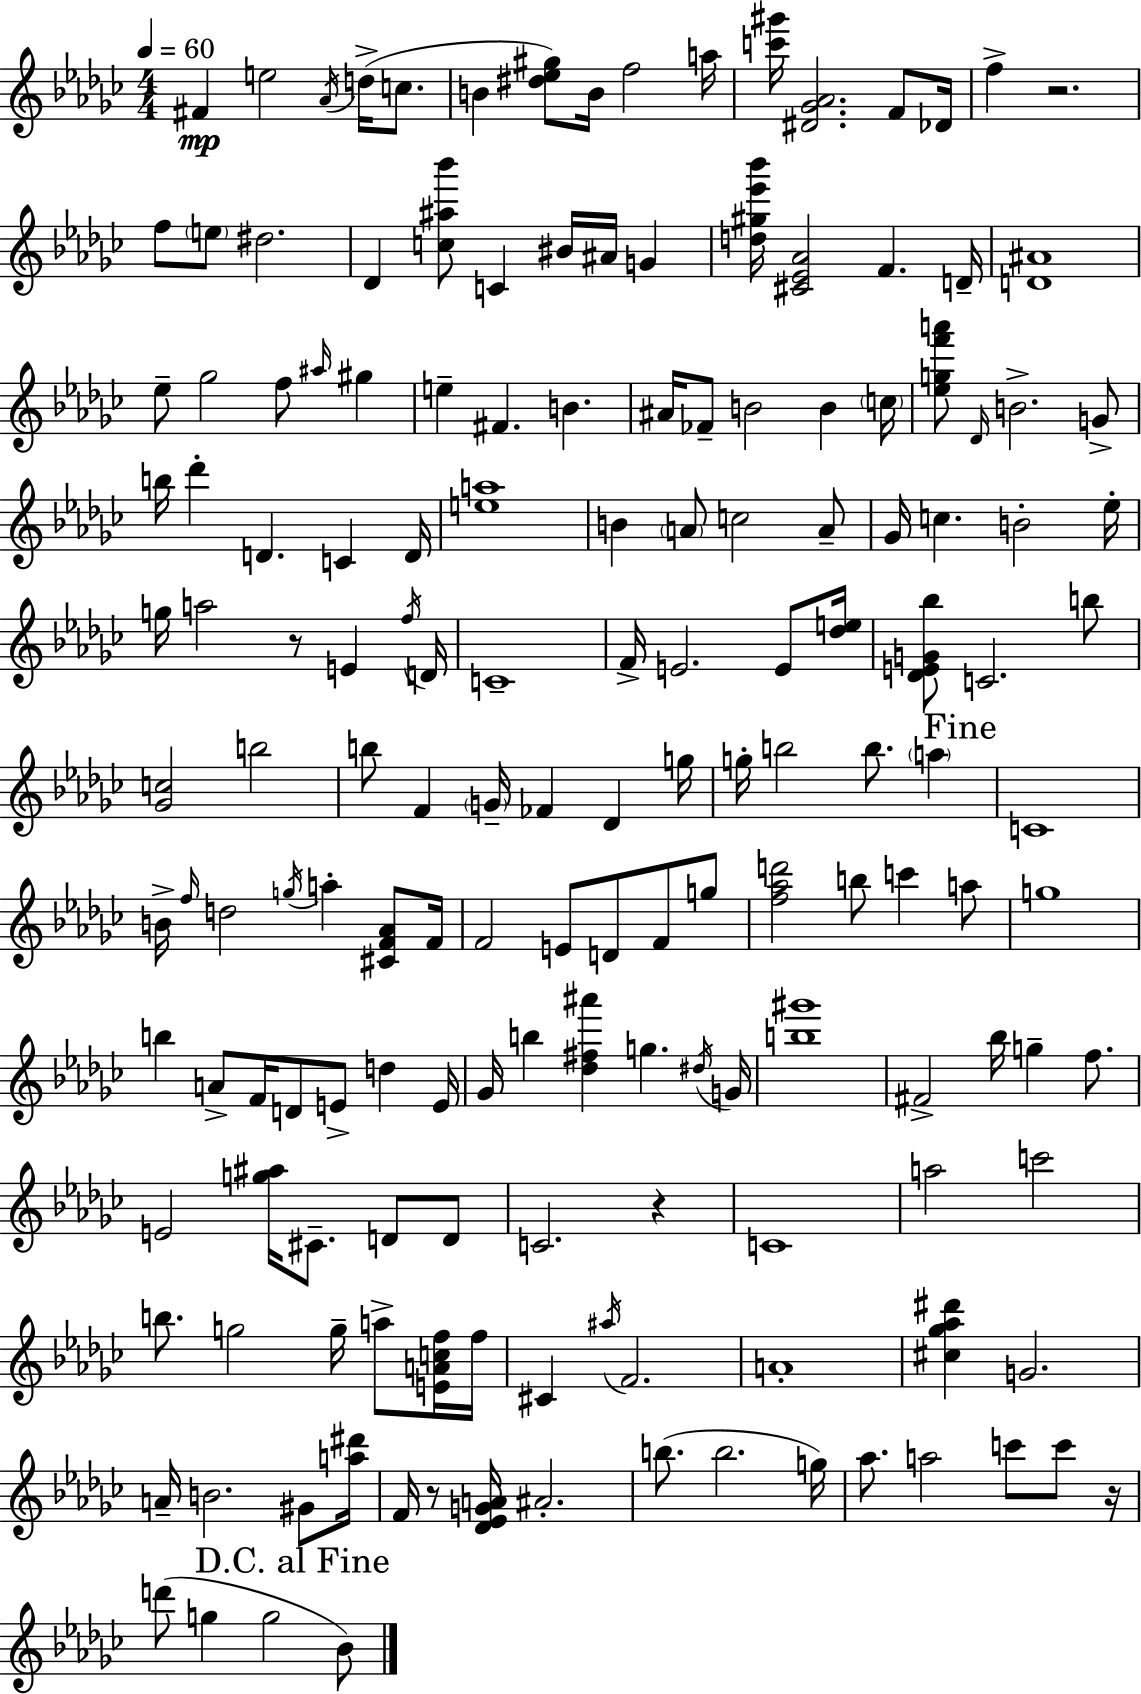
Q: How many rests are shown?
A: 5